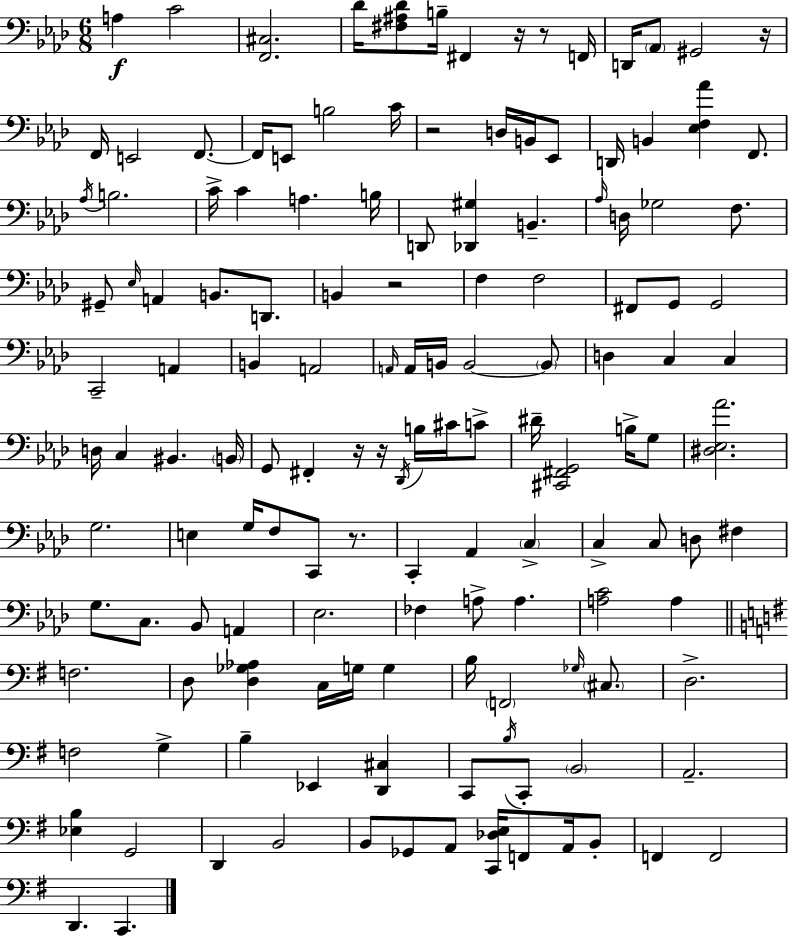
A3/q C4/h [F2,C#3]/h. Db4/s [F#3,A#3,Db4]/e B3/s F#2/q R/s R/e F2/s D2/s Ab2/e G#2/h R/s F2/s E2/h F2/e. F2/s E2/e B3/h C4/s R/h D3/s B2/s Eb2/e D2/s B2/q [Eb3,F3,Ab4]/q F2/e. {Ab3/s} B3/h. C4/s C4/q A3/q. B3/s D2/e [Db2,G#3]/q B2/q. {Ab3/s} D3/s Gb3/h F3/e. G#2/e {Eb3/s} A2/q B2/e. D2/e. B2/q R/h F3/q F3/h F#2/e G2/e G2/h C2/h A2/q B2/q A2/h {A2/s} A2/s B2/s B2/h B2/e D3/q C3/q C3/q D3/s C3/q B#2/q. B2/s G2/e F#2/q R/s R/s {Db2/s} B3/s C#4/s C4/e D#4/s [C#2,F#2,G2]/h B3/s G3/e [D#3,Eb3,Ab4]/h. G3/h. E3/q G3/s F3/e C2/e R/e. C2/q Ab2/q C3/q C3/q C3/e D3/e F#3/q G3/e. C3/e. Bb2/e A2/q Eb3/h. Fb3/q A3/e A3/q. [A3,C4]/h A3/q F3/h. D3/e [D3,Gb3,Ab3]/q C3/s G3/s G3/q B3/s F2/h {Gb3/s} C#3/e. D3/h. F3/h G3/q B3/q Eb2/q [D2,C#3]/q C2/e {B3/s} C2/e B2/h A2/h. [Eb3,B3]/q G2/h D2/q B2/h B2/e Gb2/e A2/e [C2,Db3,E3]/s F2/e A2/s B2/e F2/q F2/h D2/q. C2/q.